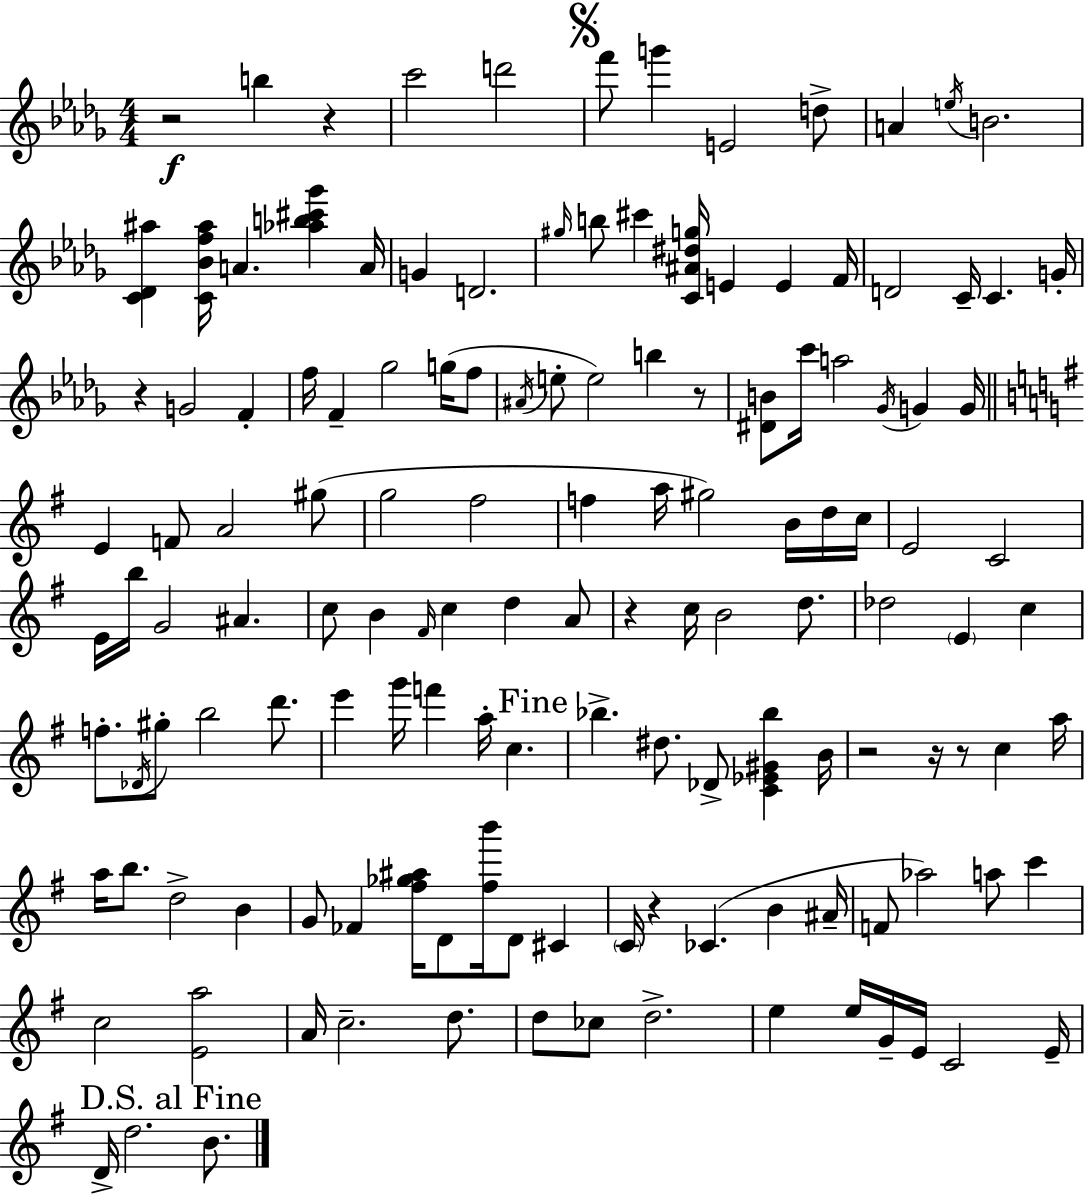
{
  \clef treble
  \numericTimeSignature
  \time 4/4
  \key bes \minor
  r2\f b''4 r4 | c'''2 d'''2 | \mark \markup { \musicglyph "scripts.segno" } f'''8 g'''4 e'2 d''8-> | a'4 \acciaccatura { e''16 } b'2. | \break <c' des' ais''>4 <c' bes' f'' ais''>16 a'4. <aes'' b'' cis''' ges'''>4 a'16 | g'4 d'2. | \grace { gis''16 } b''8 cis'''4 <c' ais' dis'' g''>16 e'4 e'4 f'16 | d'2 c'16-- c'4. g'16-. | \break r4 g'2 f'4-. | f''16 f'4-- ges''2 g''16( f''8 | \acciaccatura { ais'16 } e''8-. e''2) b''4 r8 | <dis' b'>8 c'''16 a''2 \acciaccatura { ges'16 } g'4 g'16 | \break \bar "||" \break \key g \major e'4 f'8 a'2 gis''8( | g''2 fis''2 | f''4 a''16 gis''2) b'16 d''16 c''16 | e'2 c'2 | \break e'16 b''16 g'2 ais'4. | c''8 b'4 \grace { fis'16 } c''4 d''4 a'8 | r4 c''16 b'2 d''8. | des''2 \parenthesize e'4 c''4 | \break f''8.-. \acciaccatura { des'16 } gis''8-. b''2 d'''8. | e'''4 g'''16 f'''4 a''16-. c''4. | \once \override Score.RehearsalMark.break-visibility = #begin-of-line-invisible \once \override Score.RehearsalMark.self-alignment-X = #RIGHT \mark "Fine" bes''4.-> dis''8. des'8-> <c' ees' gis' bes''>4 b'16 | r2 r16 r8 c''4 a''16 | \break a''16 b''8. d''2-> b'4 | g'8 fes'4 <fis'' ges'' ais''>16 d'8 <fis'' b'''>16 d'8 cis'4 | \parenthesize c'16 r4 ces'4.( b'4 ais'16-- | f'8 aes''2) a''8 c'''4 | \break c''2 <e' a''>2 | a'16 c''2.-- d''8. | d''8 ces''8 d''2.-> | e''4 e''16 g'16-- e'16 c'2 e'16-- | \break d'16-> d''2. b'8. | \once \override Score.RehearsalMark.break-visibility = #begin-of-line-invisible \once \override Score.RehearsalMark.self-alignment-X = #RIGHT \mark "D.S. al Fine" \bar "|."
}